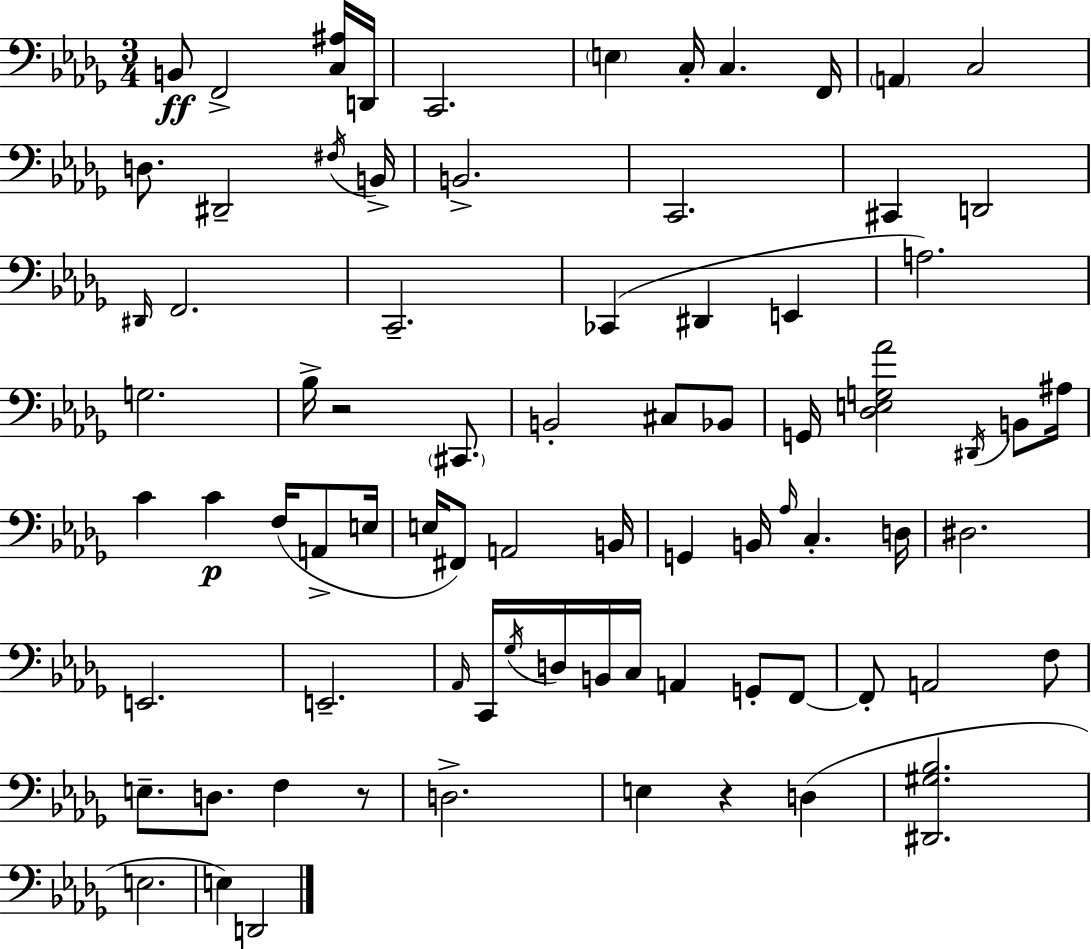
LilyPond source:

{
  \clef bass
  \numericTimeSignature
  \time 3/4
  \key bes \minor
  b,8\ff f,2-> <c ais>16 d,16 | c,2. | \parenthesize e4 c16-. c4. f,16 | \parenthesize a,4 c2 | \break d8. dis,2-- \acciaccatura { fis16 } b,16-> | b,2.-> | c,2. | cis,4 d,2 | \break \grace { dis,16 } f,2. | c,2.-- | ces,4( dis,4 e,4 | a2.) | \break g2. | bes16-> r2 \parenthesize cis,8. | b,2-. cis8 bes,8 | g,16 <des e g aes'>2 \acciaccatura { dis,16 } b,8 ais16 | \break c'4 c'4\p f16( a,8-> e16 | e16 fis,8) a,2 b,16 | g,4 b,16 \grace { aes16 } c4.-. d16 | dis2. | \break e,2. | e,2.-- | \grace { aes,16 } c,16 \acciaccatura { ges16 } d16 b,16 c16 a,4 g,8-. f,8~ | f,8-. a,2 f8 | \break e8.-- d8. f4 r8 | d2.-> | e4 r4 d4( | <dis, gis bes>2. | \break e2. | e4) d,2 | \bar "|."
}